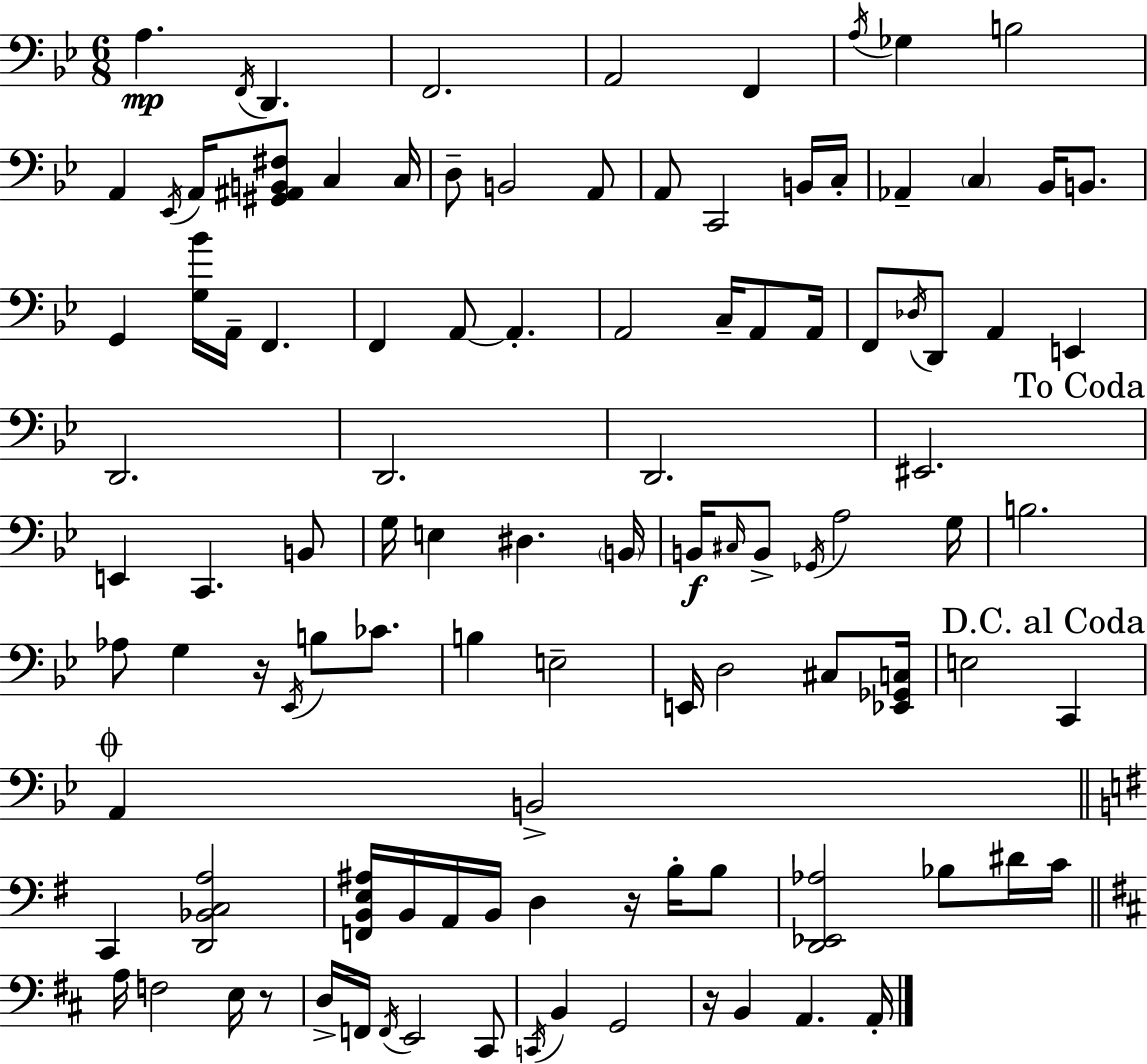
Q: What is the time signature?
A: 6/8